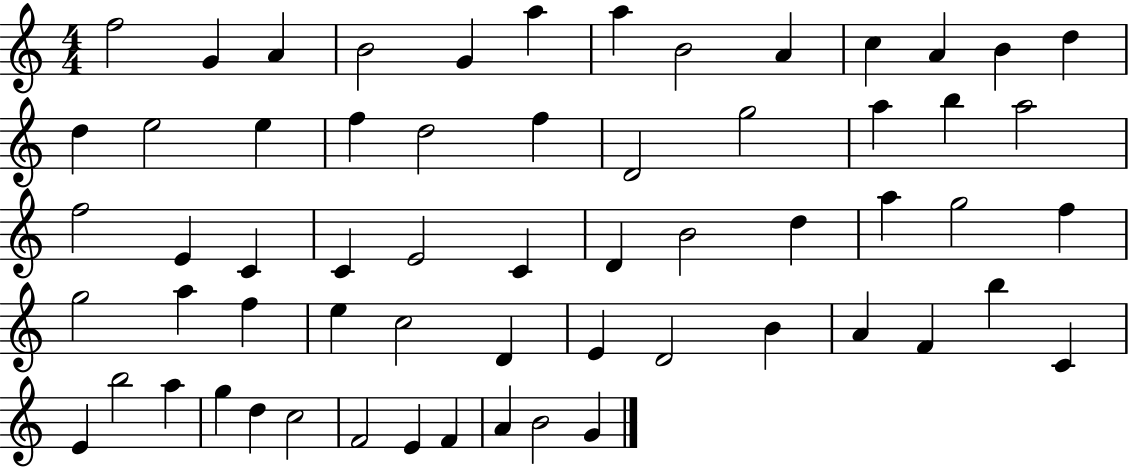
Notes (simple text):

F5/h G4/q A4/q B4/h G4/q A5/q A5/q B4/h A4/q C5/q A4/q B4/q D5/q D5/q E5/h E5/q F5/q D5/h F5/q D4/h G5/h A5/q B5/q A5/h F5/h E4/q C4/q C4/q E4/h C4/q D4/q B4/h D5/q A5/q G5/h F5/q G5/h A5/q F5/q E5/q C5/h D4/q E4/q D4/h B4/q A4/q F4/q B5/q C4/q E4/q B5/h A5/q G5/q D5/q C5/h F4/h E4/q F4/q A4/q B4/h G4/q